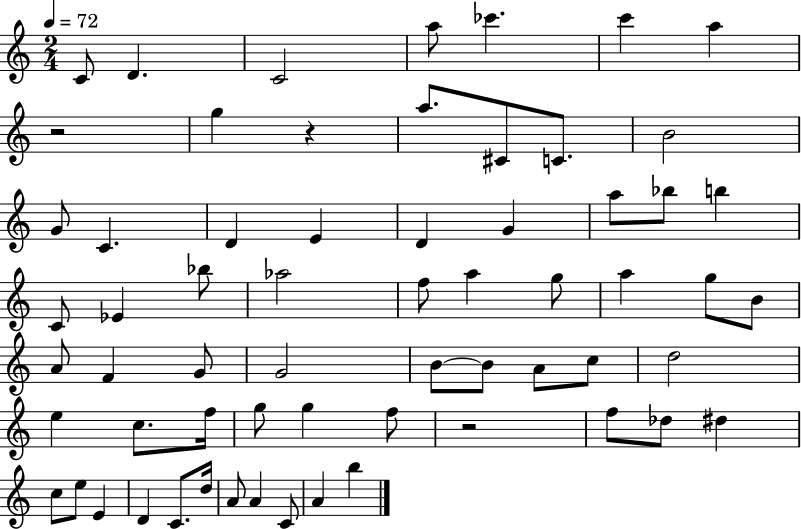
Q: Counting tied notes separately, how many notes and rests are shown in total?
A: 63